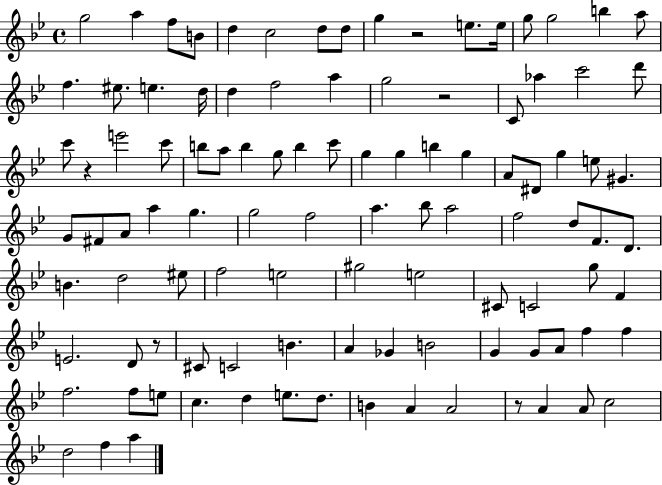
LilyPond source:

{
  \clef treble
  \time 4/4
  \defaultTimeSignature
  \key bes \major
  g''2 a''4 f''8 b'8 | d''4 c''2 d''8 d''8 | g''4 r2 e''8. e''16 | g''8 g''2 b''4 a''8 | \break f''4. eis''8. e''4. d''16 | d''4 f''2 a''4 | g''2 r2 | c'8 aes''4 c'''2 d'''8 | \break c'''8 r4 e'''2 c'''8 | b''8 a''8 b''4 g''8 b''4 c'''8 | g''4 g''4 b''4 g''4 | a'8 dis'8 g''4 e''8 gis'4. | \break g'8 fis'8 a'8 a''4 g''4. | g''2 f''2 | a''4. bes''8 a''2 | f''2 d''8 f'8. d'8. | \break b'4. d''2 eis''8 | f''2 e''2 | gis''2 e''2 | cis'8 c'2 g''8 f'4 | \break e'2. d'8 r8 | cis'8 c'2 b'4. | a'4 ges'4 b'2 | g'4 g'8 a'8 f''4 f''4 | \break f''2. f''8 e''8 | c''4. d''4 e''8. d''8. | b'4 a'4 a'2 | r8 a'4 a'8 c''2 | \break d''2 f''4 a''4 | \bar "|."
}